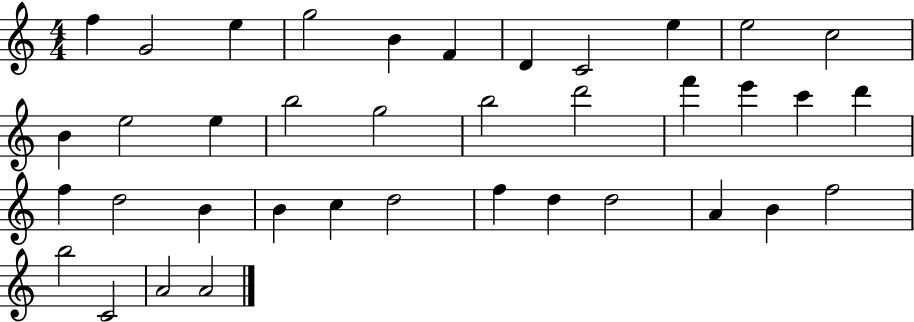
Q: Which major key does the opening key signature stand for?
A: C major